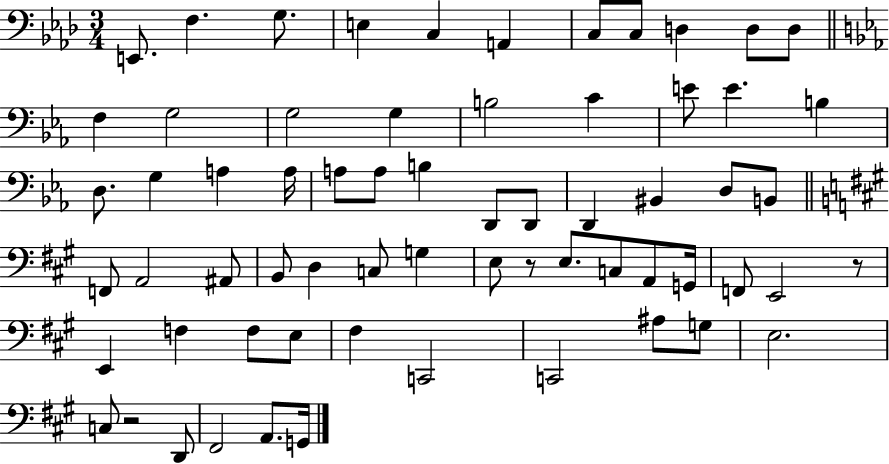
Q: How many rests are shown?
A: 3